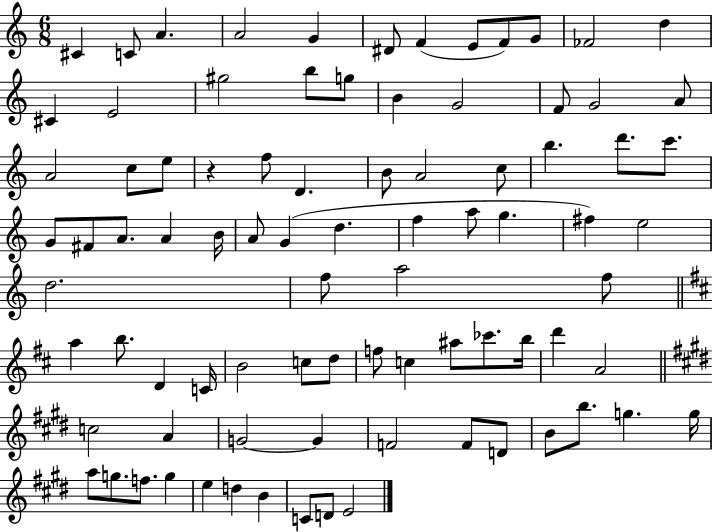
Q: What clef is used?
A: treble